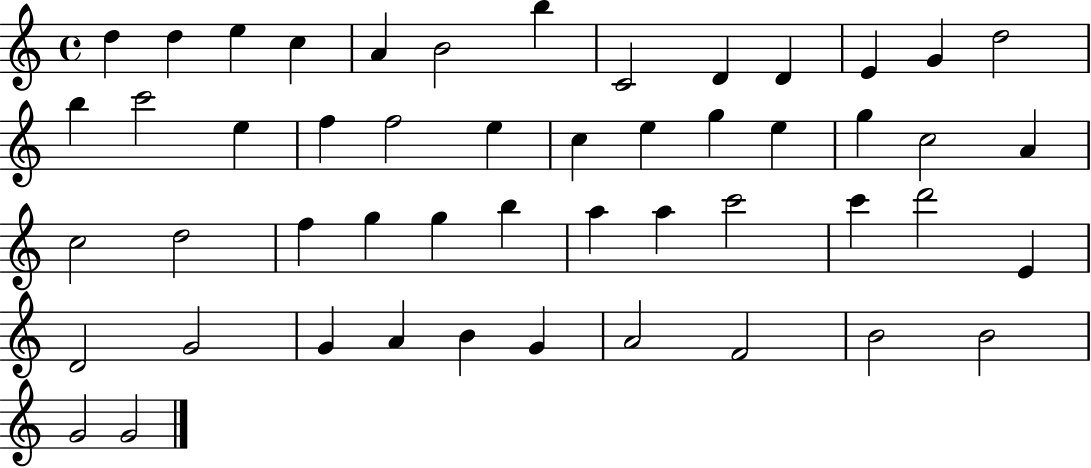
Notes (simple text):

D5/q D5/q E5/q C5/q A4/q B4/h B5/q C4/h D4/q D4/q E4/q G4/q D5/h B5/q C6/h E5/q F5/q F5/h E5/q C5/q E5/q G5/q E5/q G5/q C5/h A4/q C5/h D5/h F5/q G5/q G5/q B5/q A5/q A5/q C6/h C6/q D6/h E4/q D4/h G4/h G4/q A4/q B4/q G4/q A4/h F4/h B4/h B4/h G4/h G4/h